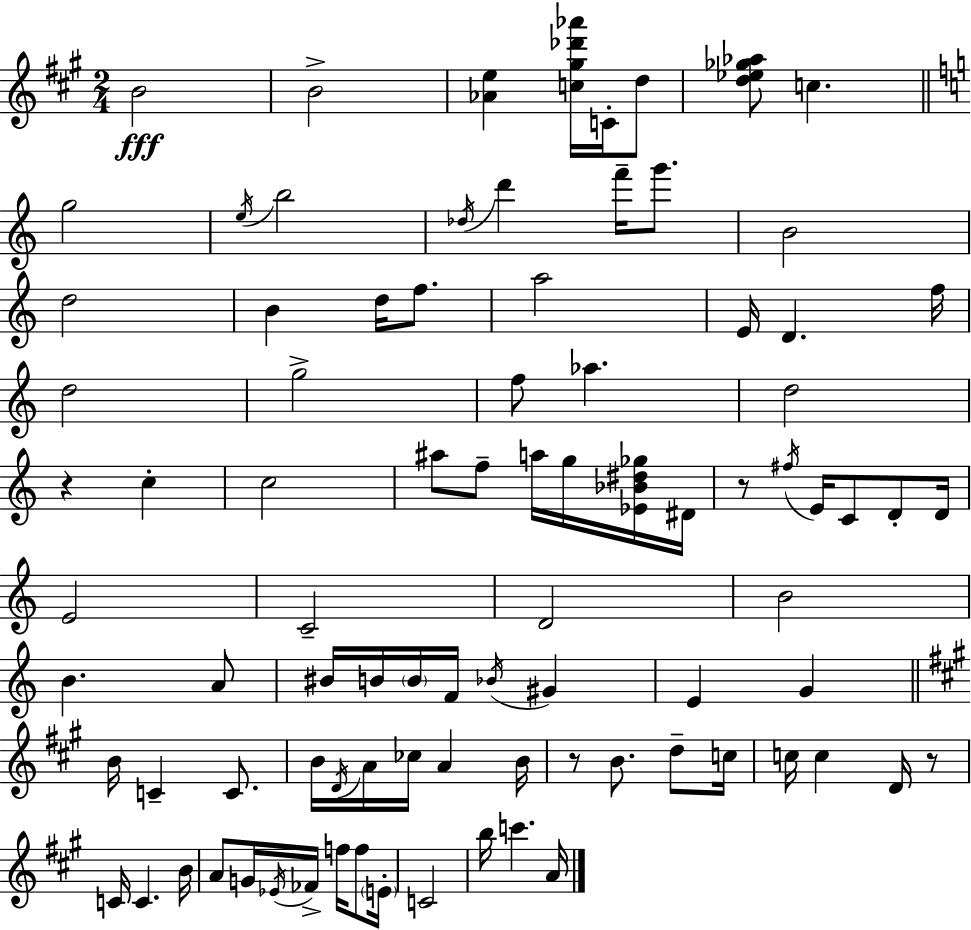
X:1
T:
M:2/4
L:1/8
K:A
!fff!B4 | !accent!B4 | [_Ae]2 [=cg_d'_a']/2 .=C/2 =d | [d_e_g_a] =c3 ||
K:Am
g4 | {/e/2} b4 | {/_d/2} =d'2 !tenuto!f'/2 g'3/2 | B4 |
d4 | B2 d/2 f3/2 | a4 | E/2 D3 f/2 |
d4 | !accent!g4 | f _a3 | d4 |
z2 .c2 | c4 | ^a !tenuto!f =a/2 g/2 [_E_B^d_g]/2 ^D/2 | z {/^f/2} E/2 C .D D/2 |
E4 | !tenuto!C4 | D4 | B4 |
B3 A | ^B/2 =B/2 =B/2 F/2 {/_B/2} ^G2 | E2 G2 ||
K:A
B/2 !tenuto!=C2 =C3/2 | B/2 {/D/2} A/2 _c/2 A2 B/2 | z B3/2 !tenuto!d =c/2 | =c/2 =c2 D/2 z |
=C/2 =C3 B/2 | A =G/2 {/_E/2} !accent!_F/2 =f/2 =f .=E/2 | =C4 | b/2 =c'3 A/2 |]